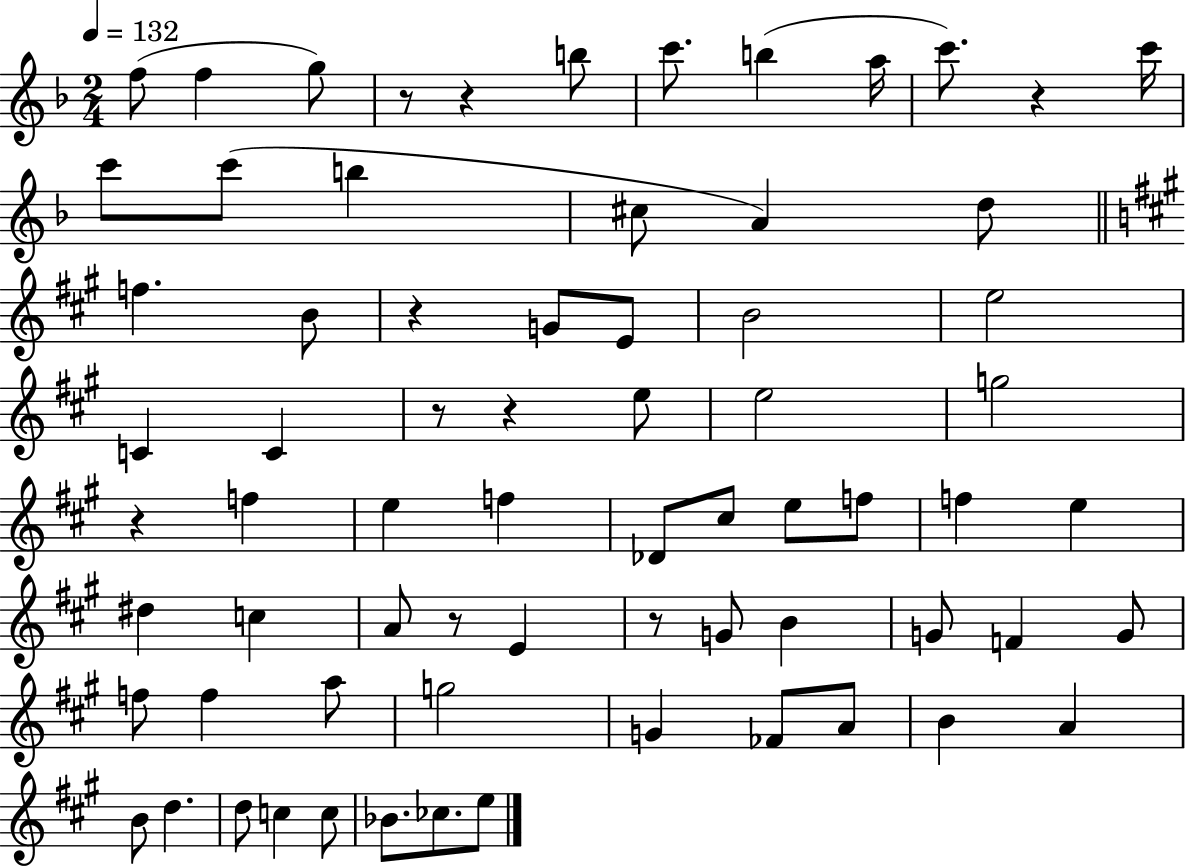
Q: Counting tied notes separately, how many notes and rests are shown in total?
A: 70